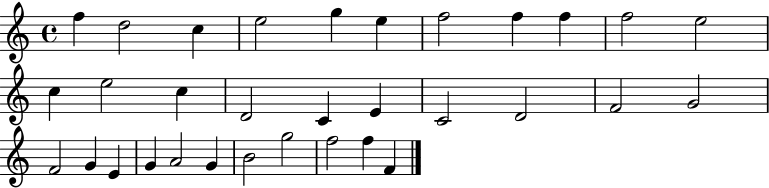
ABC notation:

X:1
T:
M:C
L:1/8
K:C
f2 d4 c2 | e4 g2 e2 | f4 f2 f2 | f4 e4 |
c2 e4 c2 | D4 C2 E2 | C4 D4 | F4 G4 |
F4 G2 E2 | G2 A4 G2 | B4 g4 | f4 f2 F2 |]